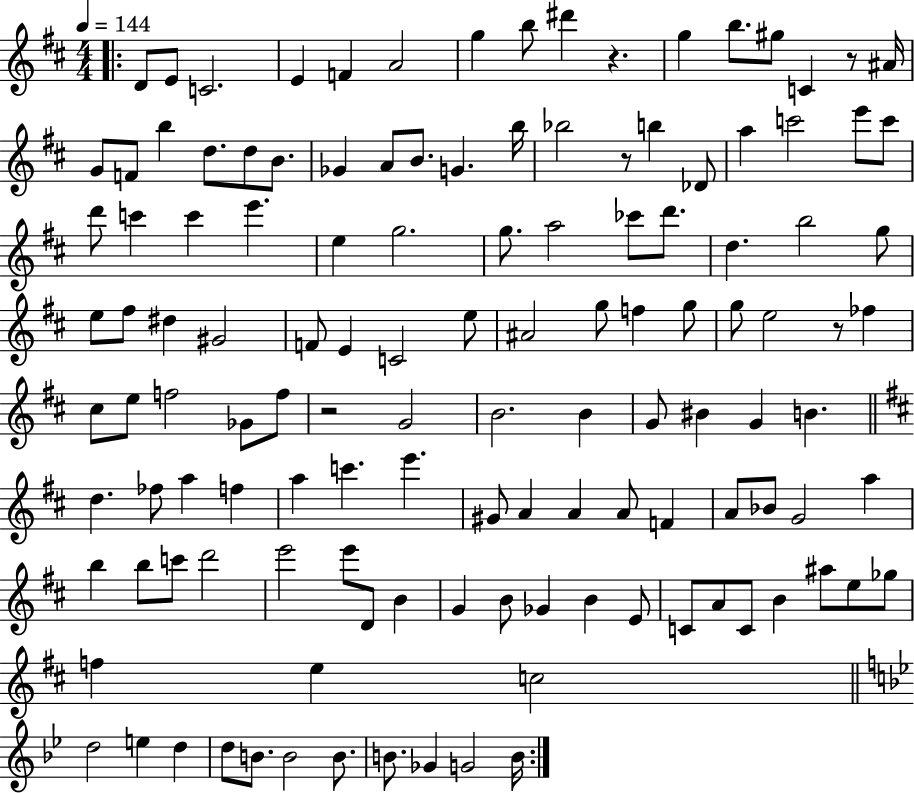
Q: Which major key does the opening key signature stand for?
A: D major